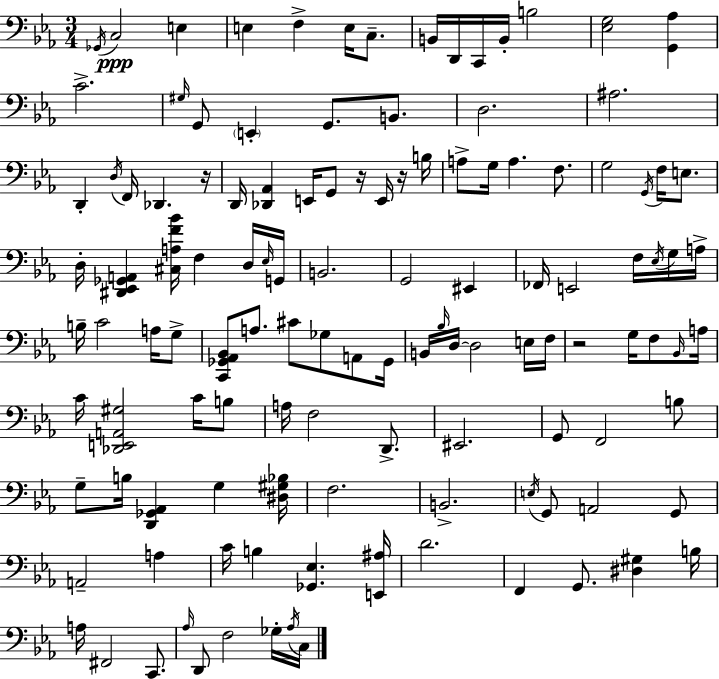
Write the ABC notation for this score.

X:1
T:
M:3/4
L:1/8
K:Cm clef=bass
{/_G,,/2} !ppp!C,4 =E,2 | =E,2 !accent!F,2 =E,/2 !tenuto!C,3/2 | =B,,/2 D,,/2 C,,/2 .=B,,/2 =B,4 | [E,G,]4 [G,,A,]2 |
!accent!C6 | {^G,/2} =G,, .=E,,2 =G,,3/2 =B,,3/2 | D,6 | ^A,6 |
.D,,2 {/D,/2} F,,/2 _D,,3 z/2 | D,,/2 [_D,,A,,]2 =E,,/2 G,, z/2 =E,,/2 z/2 =B,/2 | !accent!=A, G,/2 =A,3 F,3/2 | G,4 {/G,,/2} F,/2 =E,3/2 |
.D,/2 [^D,,E,,_G,,=A,,]2 [^C,=A,FB]/2 F,2 =D,/2 {E,/2} =G,,/2 | =B,,6 | G,,4 ^E,,2 | _F,,/2 =E,,4 =F,/2 {/_E,/2} G,/2 !accent!=A,/2 |
!tenuto!=B,/2 C4 =A,/2 !accent!G, | [C,,_G,,A,,B,,] =A,3/2 ^C _G, =A,, _G,,/2 | =B,,/2 {_B,/2} D,/2- D,4 =E,/2 F,/2 | z4 G,/2 F, {B,,/2} =A,/2 |
C/2 [_D,,=E,,=A,,^G,]4 C/2 =B, | =A,/2 F,4 !accent!D,,3/2 | ^E,,6 | G,, F,,4 =B, |
!tenuto!G, =B,/2 [D,,_G,,A,,]2 =G,2 [^D,^G,_B,]/2 | F,6 | !accent!=B,,6 | {/=E,/2} G,, =A,,4 G,, |
!tenuto!=A,,4 =A,2 | C/2 =B,2 [_G,,E,]3 [=E,,^A,]/2 | D6 | F,,2 G,,3/2 [^D,^G,]2 =B,/2 |
=A,/2 ^F,,4 C,,3/2 | {A,/2} D,, F,4 ._G,/2 {/A,/2} C,/2 |]